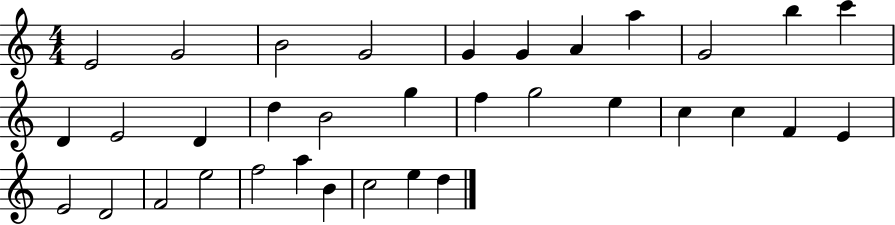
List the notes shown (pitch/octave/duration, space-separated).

E4/h G4/h B4/h G4/h G4/q G4/q A4/q A5/q G4/h B5/q C6/q D4/q E4/h D4/q D5/q B4/h G5/q F5/q G5/h E5/q C5/q C5/q F4/q E4/q E4/h D4/h F4/h E5/h F5/h A5/q B4/q C5/h E5/q D5/q